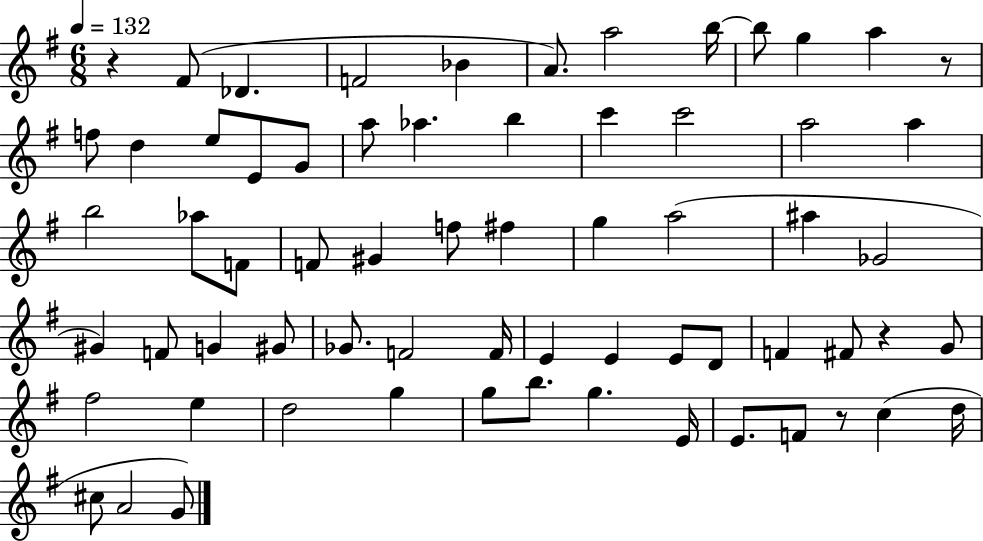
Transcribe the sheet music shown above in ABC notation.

X:1
T:
M:6/8
L:1/8
Q:1/4=132
K:G
z2 (F _D3 | =F4 _B2 | A3/2) a4 b/2- | b g2 a2 z |
=f d2 e E G | a _a3 b2 | c'2 c'4 | a4 a2 |
b4 _a =F | =F ^G2 =f ^f2 | g2 (a4 | ^a2 _G4 |
^G2) =F =G2 ^G | _G3/2 =F4 =F/2 | E2 E2 E D | =F2 ^F z2 G |
f4 e2 | d4 g2 | g b3/2 g3 E/2 | E3/2 =F z (c2 d/2 |
^c A4 G) |]